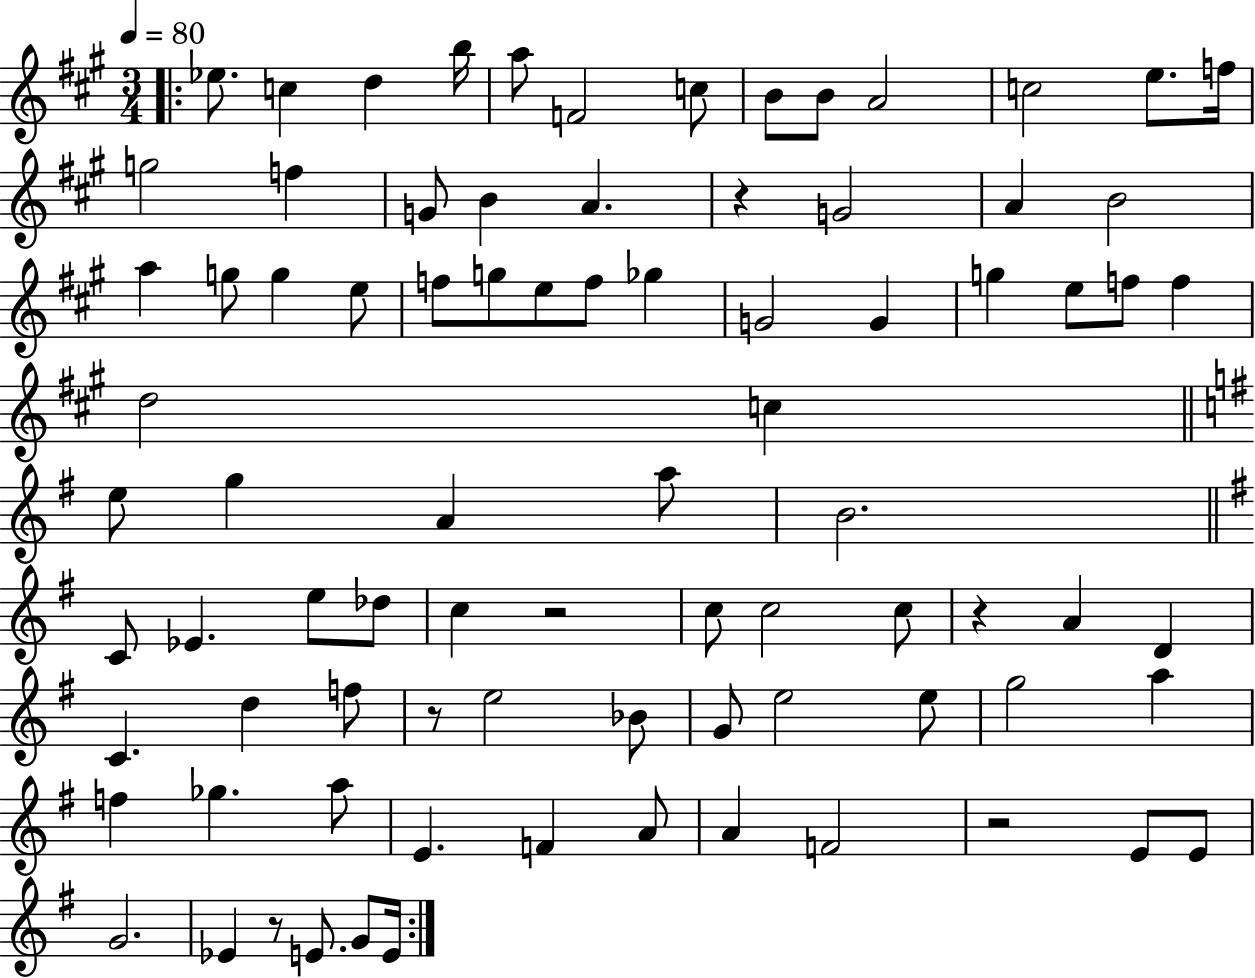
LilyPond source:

{
  \clef treble
  \numericTimeSignature
  \time 3/4
  \key a \major
  \tempo 4 = 80
  \repeat volta 2 { \bar ".|:" ees''8. c''4 d''4 b''16 | a''8 f'2 c''8 | b'8 b'8 a'2 | c''2 e''8. f''16 | \break g''2 f''4 | g'8 b'4 a'4. | r4 g'2 | a'4 b'2 | \break a''4 g''8 g''4 e''8 | f''8 g''8 e''8 f''8 ges''4 | g'2 g'4 | g''4 e''8 f''8 f''4 | \break d''2 c''4 | \bar "||" \break \key e \minor e''8 g''4 a'4 a''8 | b'2. | \bar "||" \break \key e \minor c'8 ees'4. e''8 des''8 | c''4 r2 | c''8 c''2 c''8 | r4 a'4 d'4 | \break c'4. d''4 f''8 | r8 e''2 bes'8 | g'8 e''2 e''8 | g''2 a''4 | \break f''4 ges''4. a''8 | e'4. f'4 a'8 | a'4 f'2 | r2 e'8 e'8 | \break g'2. | ees'4 r8 e'8. g'8 e'16 | }
}